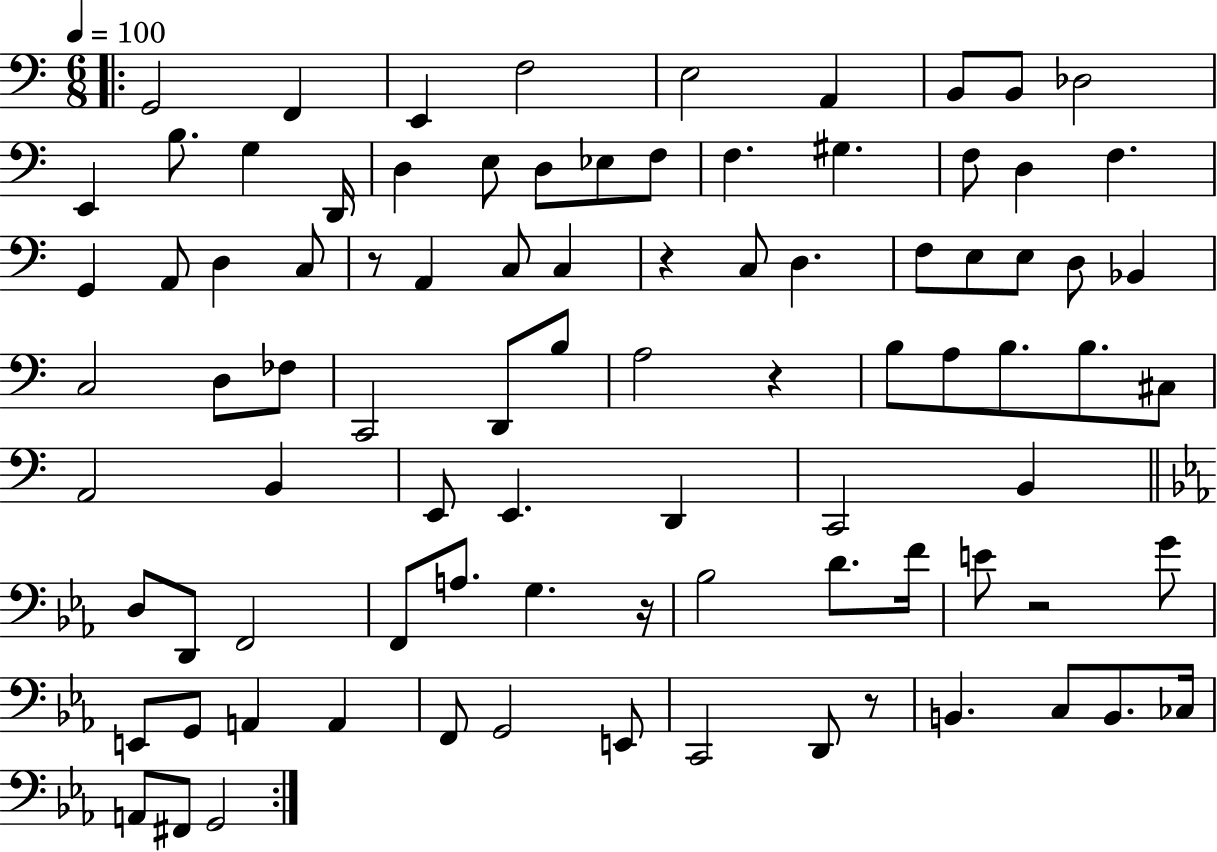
G2/h F2/q E2/q F3/h E3/h A2/q B2/e B2/e Db3/h E2/q B3/e. G3/q D2/s D3/q E3/e D3/e Eb3/e F3/e F3/q. G#3/q. F3/e D3/q F3/q. G2/q A2/e D3/q C3/e R/e A2/q C3/e C3/q R/q C3/e D3/q. F3/e E3/e E3/e D3/e Bb2/q C3/h D3/e Fb3/e C2/h D2/e B3/e A3/h R/q B3/e A3/e B3/e. B3/e. C#3/e A2/h B2/q E2/e E2/q. D2/q C2/h B2/q D3/e D2/e F2/h F2/e A3/e. G3/q. R/s Bb3/h D4/e. F4/s E4/e R/h G4/e E2/e G2/e A2/q A2/q F2/e G2/h E2/e C2/h D2/e R/e B2/q. C3/e B2/e. Cb3/s A2/e F#2/e G2/h